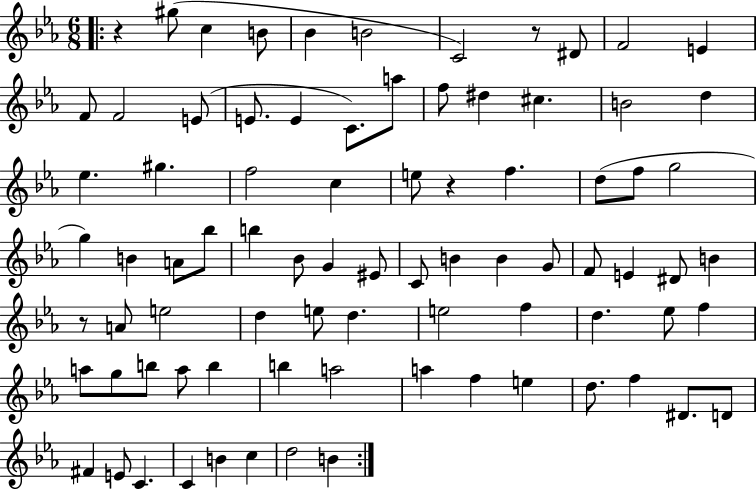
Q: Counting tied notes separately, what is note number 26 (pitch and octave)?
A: E5